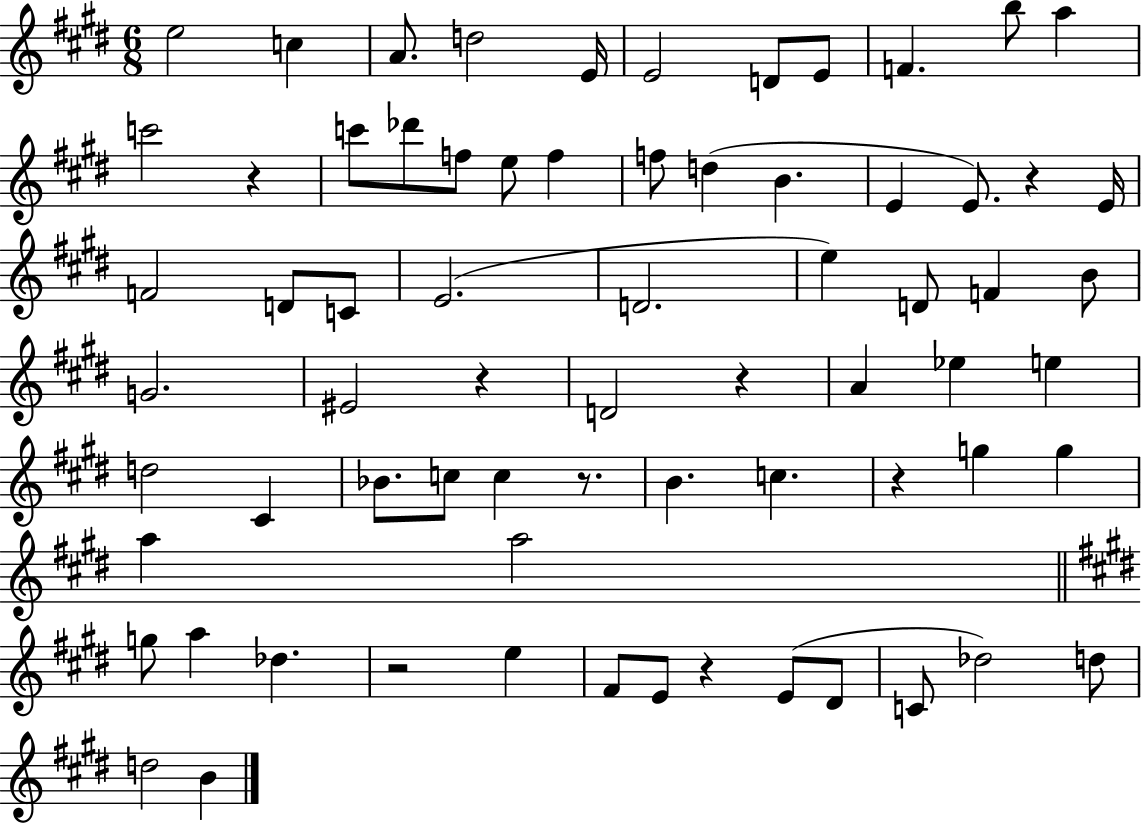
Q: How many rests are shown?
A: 8